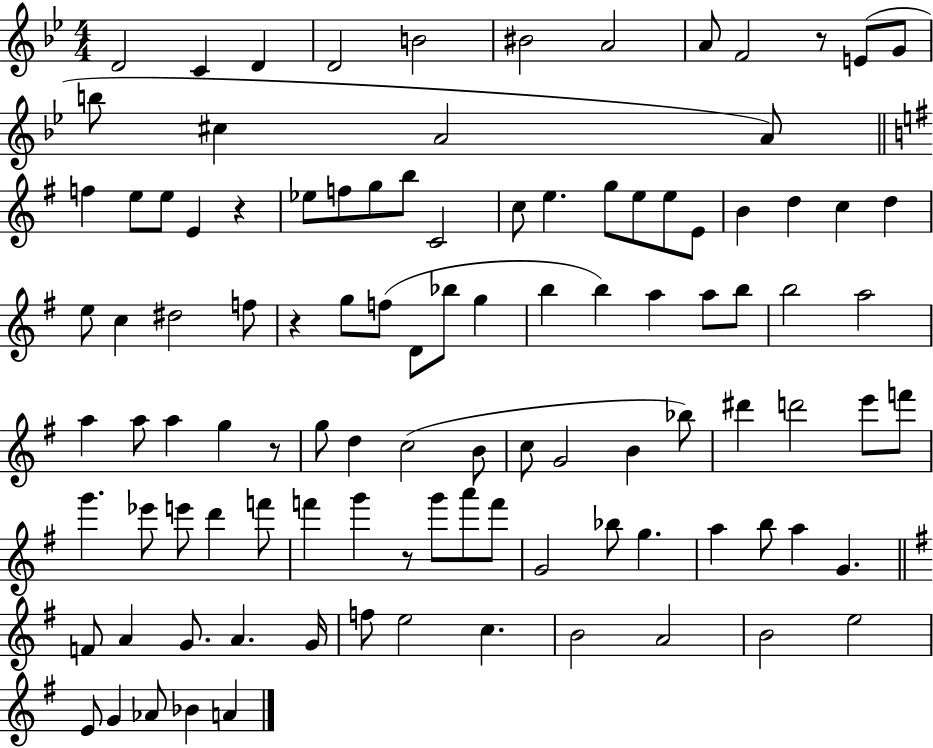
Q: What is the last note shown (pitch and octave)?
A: A4